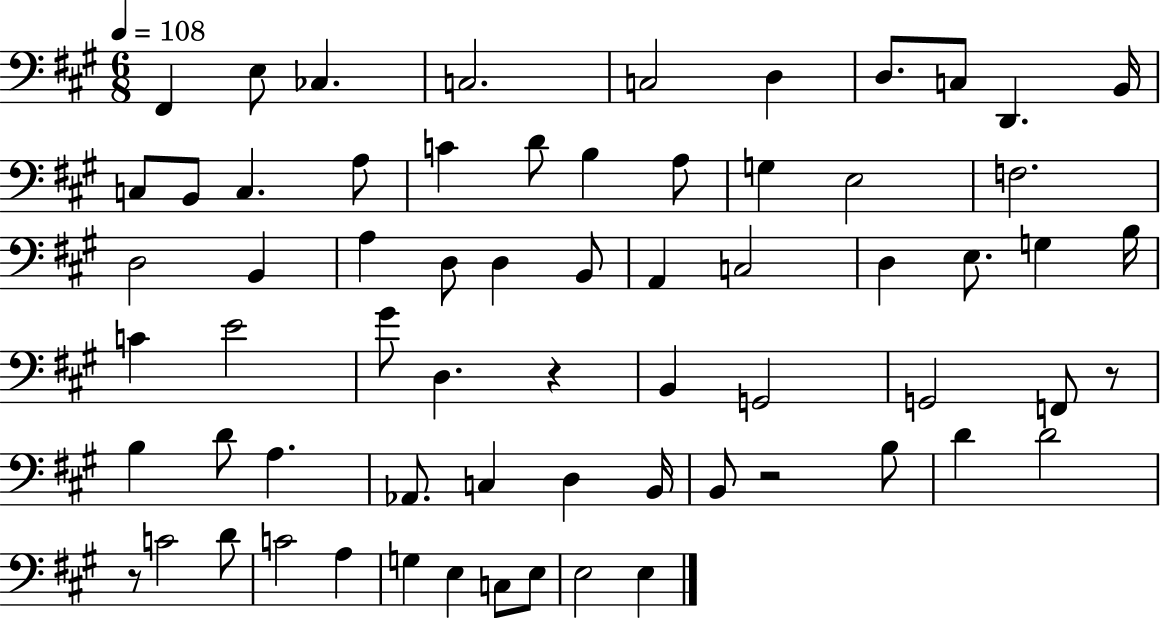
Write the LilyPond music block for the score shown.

{
  \clef bass
  \numericTimeSignature
  \time 6/8
  \key a \major
  \tempo 4 = 108
  fis,4 e8 ces4. | c2. | c2 d4 | d8. c8 d,4. b,16 | \break c8 b,8 c4. a8 | c'4 d'8 b4 a8 | g4 e2 | f2. | \break d2 b,4 | a4 d8 d4 b,8 | a,4 c2 | d4 e8. g4 b16 | \break c'4 e'2 | gis'8 d4. r4 | b,4 g,2 | g,2 f,8 r8 | \break b4 d'8 a4. | aes,8. c4 d4 b,16 | b,8 r2 b8 | d'4 d'2 | \break r8 c'2 d'8 | c'2 a4 | g4 e4 c8 e8 | e2 e4 | \break \bar "|."
}